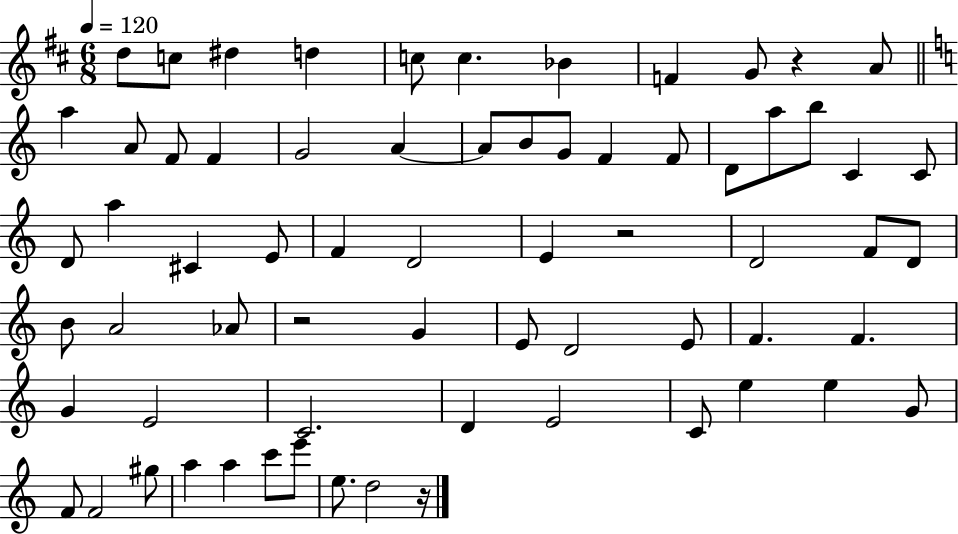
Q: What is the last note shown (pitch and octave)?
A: D5